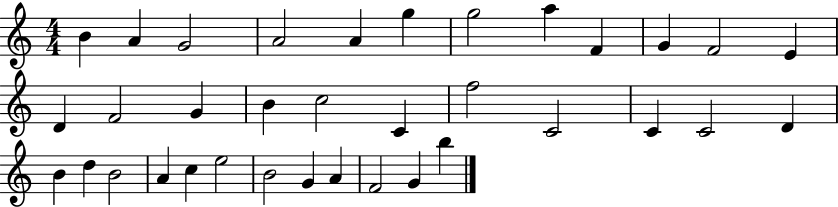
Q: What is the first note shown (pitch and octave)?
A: B4